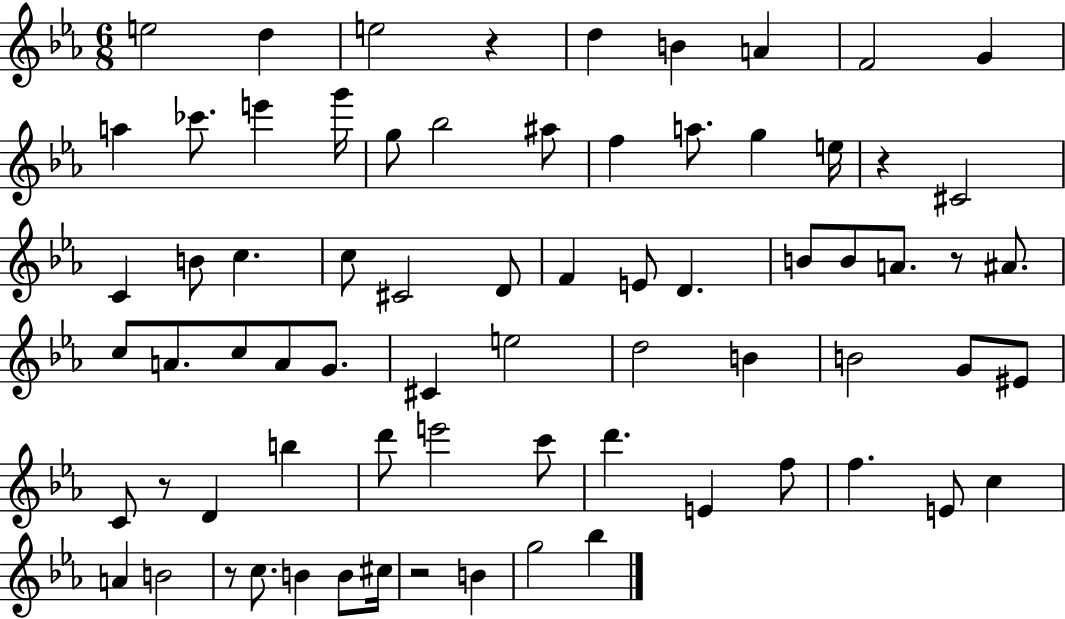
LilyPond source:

{
  \clef treble
  \numericTimeSignature
  \time 6/8
  \key ees \major
  e''2 d''4 | e''2 r4 | d''4 b'4 a'4 | f'2 g'4 | \break a''4 ces'''8. e'''4 g'''16 | g''8 bes''2 ais''8 | f''4 a''8. g''4 e''16 | r4 cis'2 | \break c'4 b'8 c''4. | c''8 cis'2 d'8 | f'4 e'8 d'4. | b'8 b'8 a'8. r8 ais'8. | \break c''8 a'8. c''8 a'8 g'8. | cis'4 e''2 | d''2 b'4 | b'2 g'8 eis'8 | \break c'8 r8 d'4 b''4 | d'''8 e'''2 c'''8 | d'''4. e'4 f''8 | f''4. e'8 c''4 | \break a'4 b'2 | r8 c''8. b'4 b'8 cis''16 | r2 b'4 | g''2 bes''4 | \break \bar "|."
}